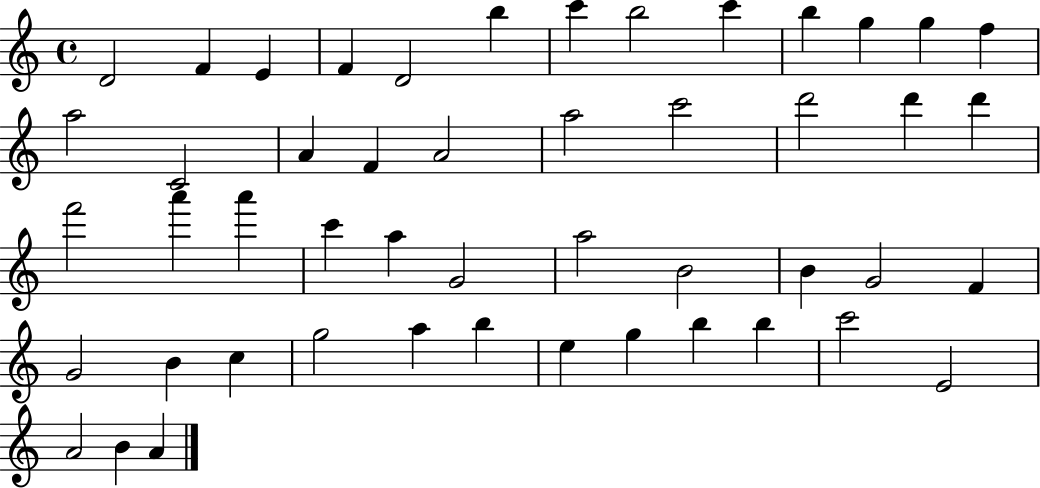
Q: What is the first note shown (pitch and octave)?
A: D4